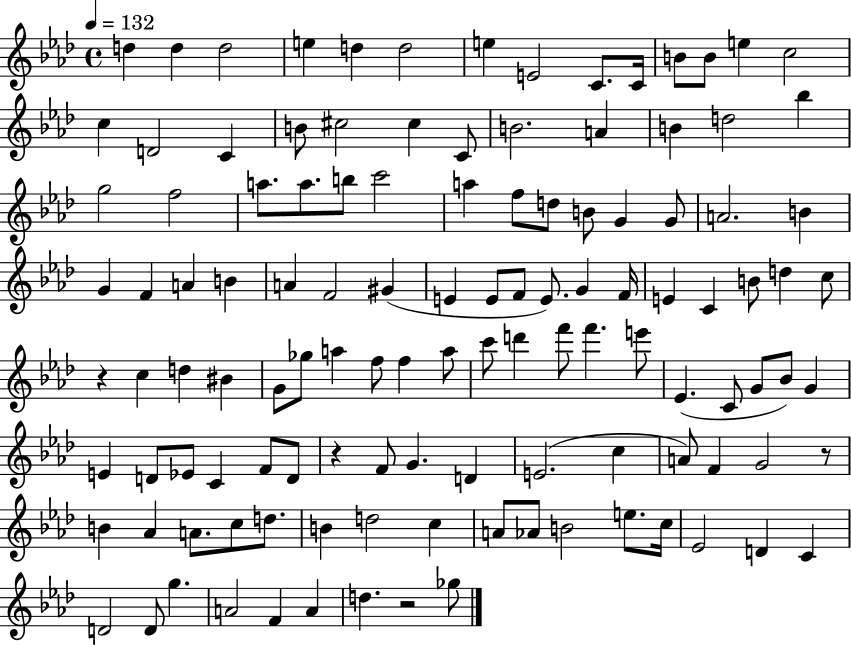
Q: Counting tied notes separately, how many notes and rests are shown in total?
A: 119